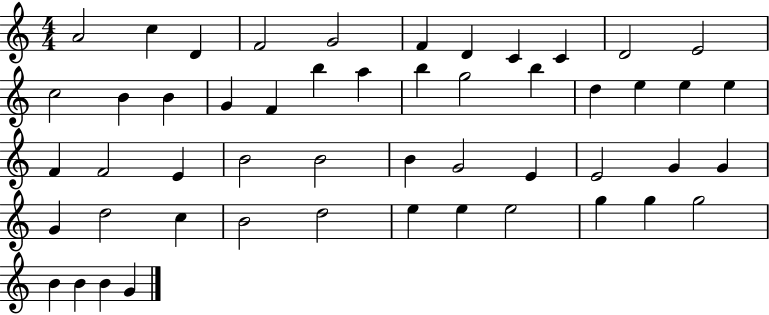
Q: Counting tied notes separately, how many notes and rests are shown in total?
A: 51